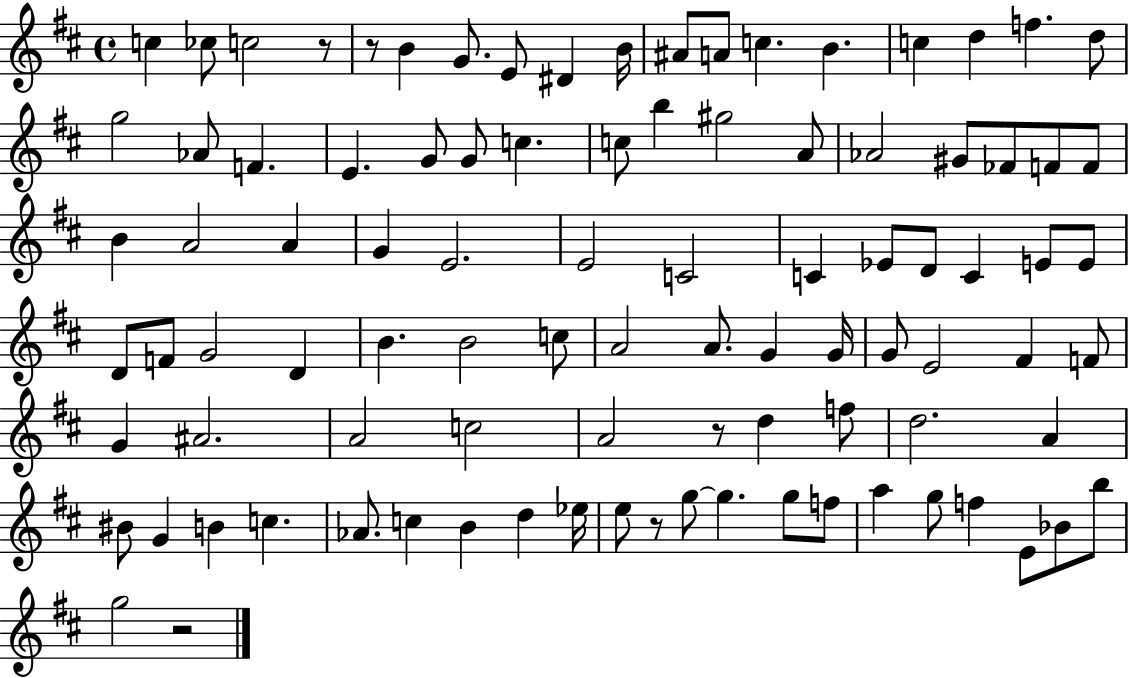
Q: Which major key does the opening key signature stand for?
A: D major